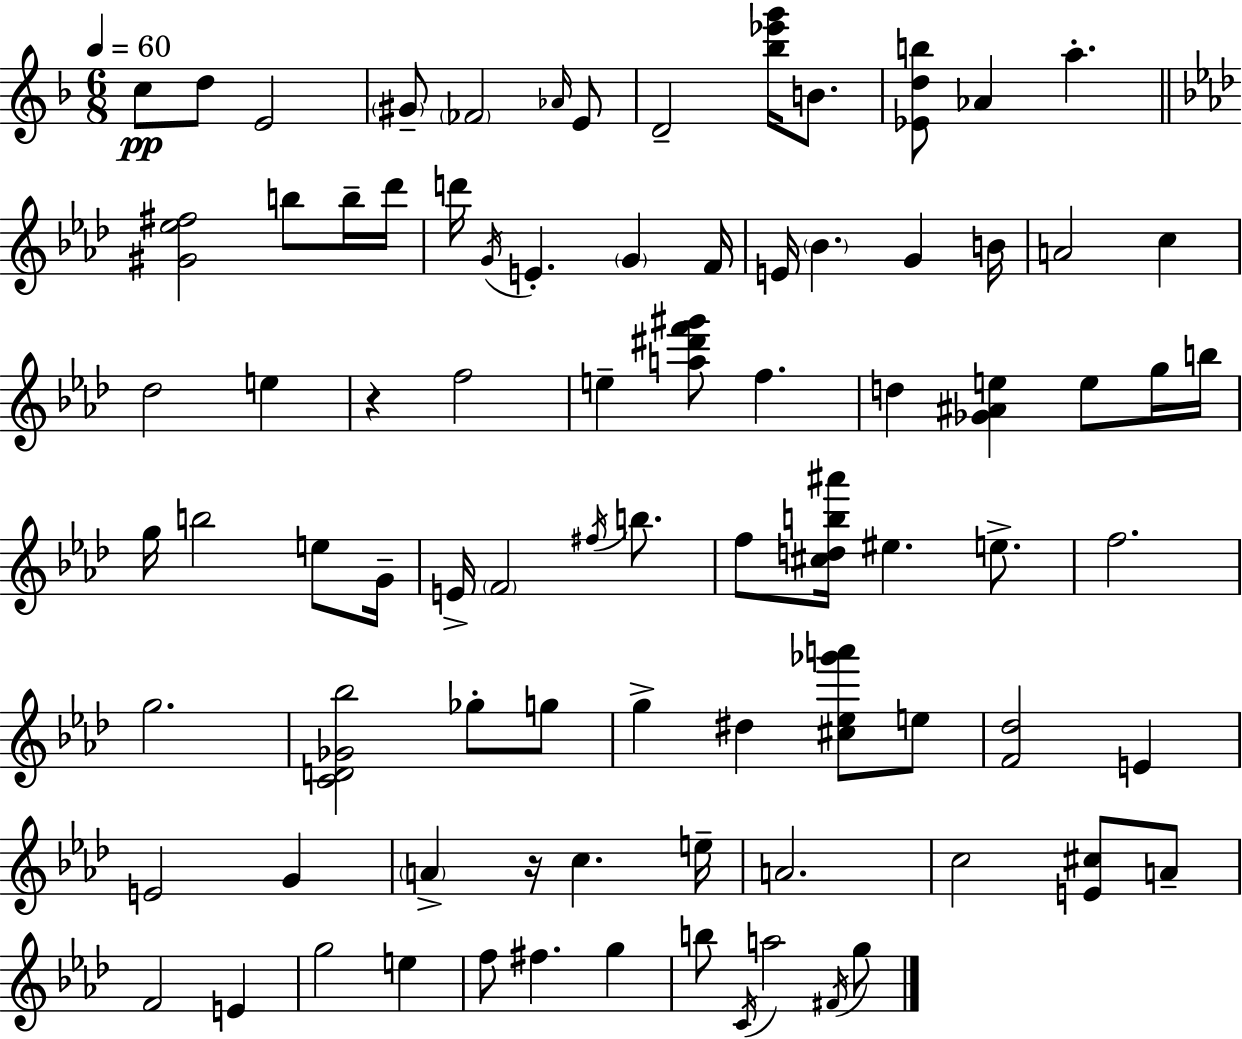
C5/e D5/e E4/h G#4/e Fb4/h {Ab4/s} E4/e D4/h [Bb5,Eb6,G6]/s B4/e. [Eb4,D5,B5]/e Ab4/q A5/q. [G#4,Eb5,F#5]/h B5/e B5/s Db6/s D6/s {G4/s} E4/q. G4/q F4/s E4/s Bb4/q. G4/q B4/s A4/h C5/q Db5/h E5/q R/q F5/h E5/q [A5,D#6,F6,G#6]/e F5/q. D5/q [Gb4,A#4,E5]/q E5/e G5/s B5/s G5/s B5/h E5/e G4/s E4/s F4/h {F#5/s} B5/e. F5/e [C#5,D5,B5,A#6]/s E#5/q. E5/e. F5/h. G5/h. [C4,D4,Gb4,Bb5]/h Gb5/e G5/e G5/q D#5/q [C#5,Eb5,Gb6,A6]/e E5/e [F4,Db5]/h E4/q E4/h G4/q A4/q R/s C5/q. E5/s A4/h. C5/h [E4,C#5]/e A4/e F4/h E4/q G5/h E5/q F5/e F#5/q. G5/q B5/e {C4/s} A5/h {F#4/s} G5/e